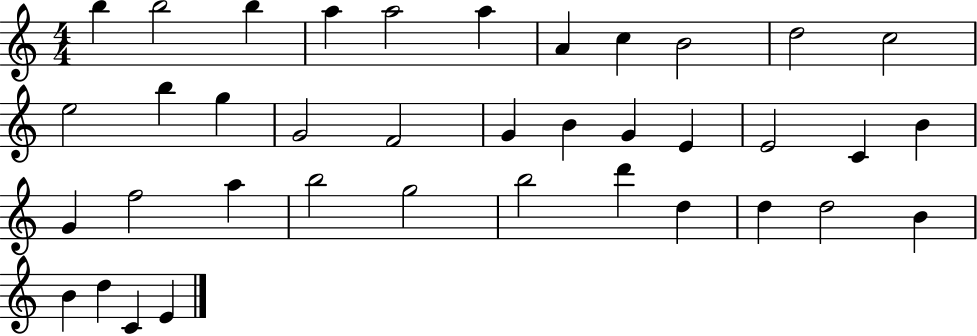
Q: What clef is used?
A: treble